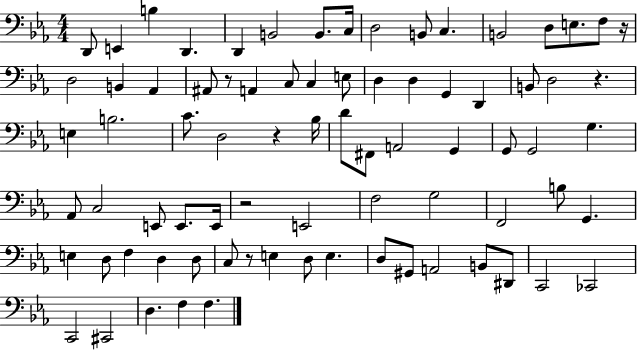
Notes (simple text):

D2/e E2/q B3/q D2/q. D2/q B2/h B2/e. C3/s D3/h B2/e C3/q. B2/h D3/e E3/e. F3/e R/s D3/h B2/q Ab2/q A#2/e R/e A2/q C3/e C3/q E3/e D3/q D3/q G2/q D2/q B2/e D3/h R/q. E3/q B3/h. C4/e. D3/h R/q Bb3/s D4/e F#2/e A2/h G2/q G2/e G2/h G3/q. Ab2/e C3/h E2/e E2/e. E2/s R/h E2/h F3/h G3/h F2/h B3/e G2/q. E3/q D3/e F3/q D3/q D3/e C3/e R/e E3/q D3/e E3/q. D3/e G#2/e A2/h B2/e D#2/e C2/h Cb2/h C2/h C#2/h D3/q. F3/q F3/q.